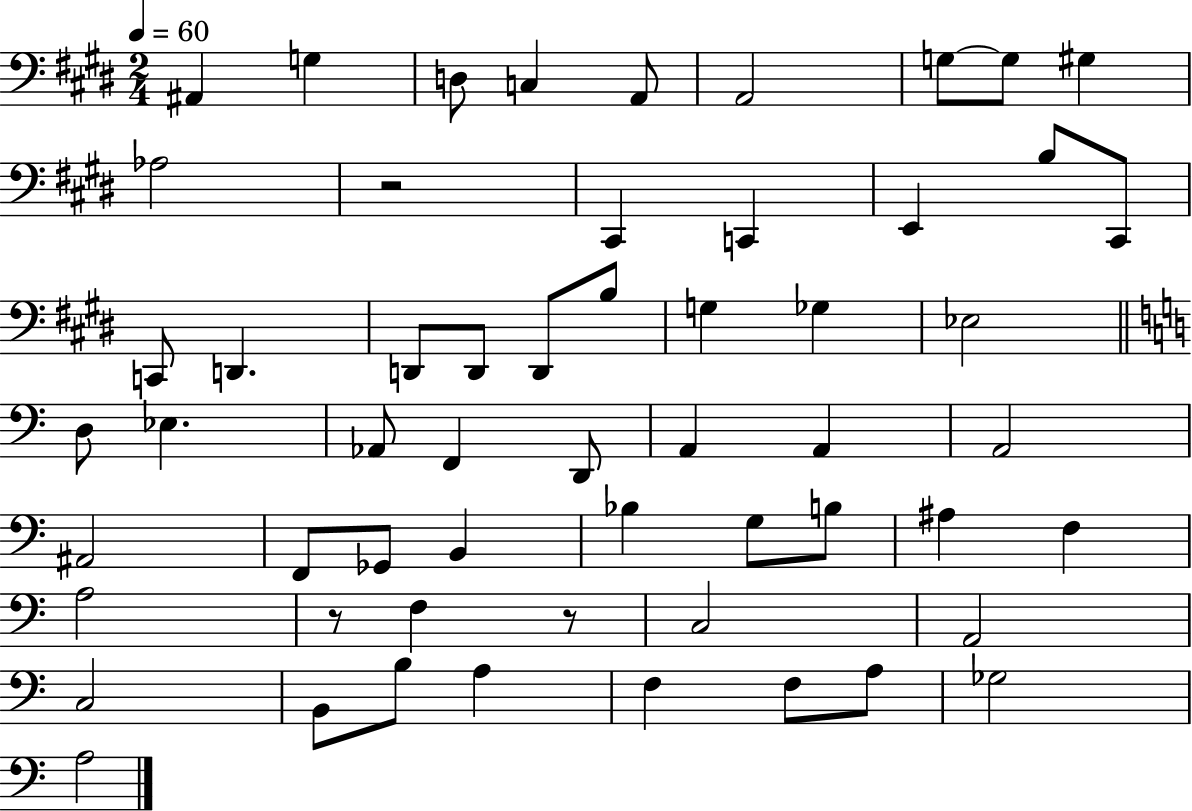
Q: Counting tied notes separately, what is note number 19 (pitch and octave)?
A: D2